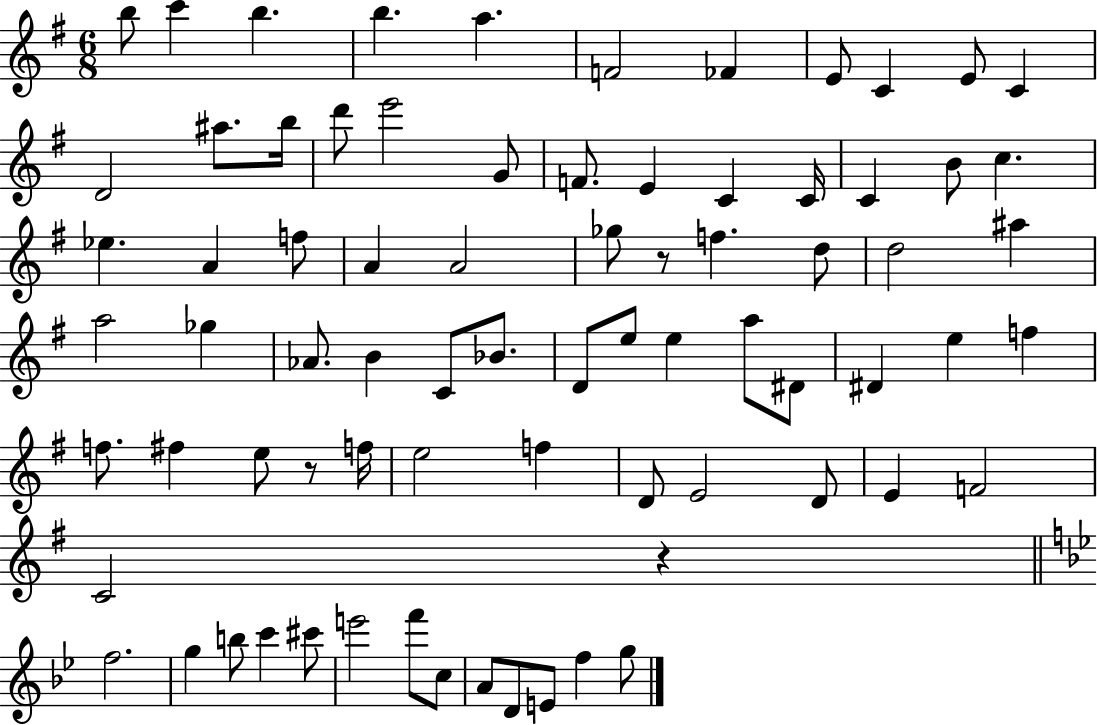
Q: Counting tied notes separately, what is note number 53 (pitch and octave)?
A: E5